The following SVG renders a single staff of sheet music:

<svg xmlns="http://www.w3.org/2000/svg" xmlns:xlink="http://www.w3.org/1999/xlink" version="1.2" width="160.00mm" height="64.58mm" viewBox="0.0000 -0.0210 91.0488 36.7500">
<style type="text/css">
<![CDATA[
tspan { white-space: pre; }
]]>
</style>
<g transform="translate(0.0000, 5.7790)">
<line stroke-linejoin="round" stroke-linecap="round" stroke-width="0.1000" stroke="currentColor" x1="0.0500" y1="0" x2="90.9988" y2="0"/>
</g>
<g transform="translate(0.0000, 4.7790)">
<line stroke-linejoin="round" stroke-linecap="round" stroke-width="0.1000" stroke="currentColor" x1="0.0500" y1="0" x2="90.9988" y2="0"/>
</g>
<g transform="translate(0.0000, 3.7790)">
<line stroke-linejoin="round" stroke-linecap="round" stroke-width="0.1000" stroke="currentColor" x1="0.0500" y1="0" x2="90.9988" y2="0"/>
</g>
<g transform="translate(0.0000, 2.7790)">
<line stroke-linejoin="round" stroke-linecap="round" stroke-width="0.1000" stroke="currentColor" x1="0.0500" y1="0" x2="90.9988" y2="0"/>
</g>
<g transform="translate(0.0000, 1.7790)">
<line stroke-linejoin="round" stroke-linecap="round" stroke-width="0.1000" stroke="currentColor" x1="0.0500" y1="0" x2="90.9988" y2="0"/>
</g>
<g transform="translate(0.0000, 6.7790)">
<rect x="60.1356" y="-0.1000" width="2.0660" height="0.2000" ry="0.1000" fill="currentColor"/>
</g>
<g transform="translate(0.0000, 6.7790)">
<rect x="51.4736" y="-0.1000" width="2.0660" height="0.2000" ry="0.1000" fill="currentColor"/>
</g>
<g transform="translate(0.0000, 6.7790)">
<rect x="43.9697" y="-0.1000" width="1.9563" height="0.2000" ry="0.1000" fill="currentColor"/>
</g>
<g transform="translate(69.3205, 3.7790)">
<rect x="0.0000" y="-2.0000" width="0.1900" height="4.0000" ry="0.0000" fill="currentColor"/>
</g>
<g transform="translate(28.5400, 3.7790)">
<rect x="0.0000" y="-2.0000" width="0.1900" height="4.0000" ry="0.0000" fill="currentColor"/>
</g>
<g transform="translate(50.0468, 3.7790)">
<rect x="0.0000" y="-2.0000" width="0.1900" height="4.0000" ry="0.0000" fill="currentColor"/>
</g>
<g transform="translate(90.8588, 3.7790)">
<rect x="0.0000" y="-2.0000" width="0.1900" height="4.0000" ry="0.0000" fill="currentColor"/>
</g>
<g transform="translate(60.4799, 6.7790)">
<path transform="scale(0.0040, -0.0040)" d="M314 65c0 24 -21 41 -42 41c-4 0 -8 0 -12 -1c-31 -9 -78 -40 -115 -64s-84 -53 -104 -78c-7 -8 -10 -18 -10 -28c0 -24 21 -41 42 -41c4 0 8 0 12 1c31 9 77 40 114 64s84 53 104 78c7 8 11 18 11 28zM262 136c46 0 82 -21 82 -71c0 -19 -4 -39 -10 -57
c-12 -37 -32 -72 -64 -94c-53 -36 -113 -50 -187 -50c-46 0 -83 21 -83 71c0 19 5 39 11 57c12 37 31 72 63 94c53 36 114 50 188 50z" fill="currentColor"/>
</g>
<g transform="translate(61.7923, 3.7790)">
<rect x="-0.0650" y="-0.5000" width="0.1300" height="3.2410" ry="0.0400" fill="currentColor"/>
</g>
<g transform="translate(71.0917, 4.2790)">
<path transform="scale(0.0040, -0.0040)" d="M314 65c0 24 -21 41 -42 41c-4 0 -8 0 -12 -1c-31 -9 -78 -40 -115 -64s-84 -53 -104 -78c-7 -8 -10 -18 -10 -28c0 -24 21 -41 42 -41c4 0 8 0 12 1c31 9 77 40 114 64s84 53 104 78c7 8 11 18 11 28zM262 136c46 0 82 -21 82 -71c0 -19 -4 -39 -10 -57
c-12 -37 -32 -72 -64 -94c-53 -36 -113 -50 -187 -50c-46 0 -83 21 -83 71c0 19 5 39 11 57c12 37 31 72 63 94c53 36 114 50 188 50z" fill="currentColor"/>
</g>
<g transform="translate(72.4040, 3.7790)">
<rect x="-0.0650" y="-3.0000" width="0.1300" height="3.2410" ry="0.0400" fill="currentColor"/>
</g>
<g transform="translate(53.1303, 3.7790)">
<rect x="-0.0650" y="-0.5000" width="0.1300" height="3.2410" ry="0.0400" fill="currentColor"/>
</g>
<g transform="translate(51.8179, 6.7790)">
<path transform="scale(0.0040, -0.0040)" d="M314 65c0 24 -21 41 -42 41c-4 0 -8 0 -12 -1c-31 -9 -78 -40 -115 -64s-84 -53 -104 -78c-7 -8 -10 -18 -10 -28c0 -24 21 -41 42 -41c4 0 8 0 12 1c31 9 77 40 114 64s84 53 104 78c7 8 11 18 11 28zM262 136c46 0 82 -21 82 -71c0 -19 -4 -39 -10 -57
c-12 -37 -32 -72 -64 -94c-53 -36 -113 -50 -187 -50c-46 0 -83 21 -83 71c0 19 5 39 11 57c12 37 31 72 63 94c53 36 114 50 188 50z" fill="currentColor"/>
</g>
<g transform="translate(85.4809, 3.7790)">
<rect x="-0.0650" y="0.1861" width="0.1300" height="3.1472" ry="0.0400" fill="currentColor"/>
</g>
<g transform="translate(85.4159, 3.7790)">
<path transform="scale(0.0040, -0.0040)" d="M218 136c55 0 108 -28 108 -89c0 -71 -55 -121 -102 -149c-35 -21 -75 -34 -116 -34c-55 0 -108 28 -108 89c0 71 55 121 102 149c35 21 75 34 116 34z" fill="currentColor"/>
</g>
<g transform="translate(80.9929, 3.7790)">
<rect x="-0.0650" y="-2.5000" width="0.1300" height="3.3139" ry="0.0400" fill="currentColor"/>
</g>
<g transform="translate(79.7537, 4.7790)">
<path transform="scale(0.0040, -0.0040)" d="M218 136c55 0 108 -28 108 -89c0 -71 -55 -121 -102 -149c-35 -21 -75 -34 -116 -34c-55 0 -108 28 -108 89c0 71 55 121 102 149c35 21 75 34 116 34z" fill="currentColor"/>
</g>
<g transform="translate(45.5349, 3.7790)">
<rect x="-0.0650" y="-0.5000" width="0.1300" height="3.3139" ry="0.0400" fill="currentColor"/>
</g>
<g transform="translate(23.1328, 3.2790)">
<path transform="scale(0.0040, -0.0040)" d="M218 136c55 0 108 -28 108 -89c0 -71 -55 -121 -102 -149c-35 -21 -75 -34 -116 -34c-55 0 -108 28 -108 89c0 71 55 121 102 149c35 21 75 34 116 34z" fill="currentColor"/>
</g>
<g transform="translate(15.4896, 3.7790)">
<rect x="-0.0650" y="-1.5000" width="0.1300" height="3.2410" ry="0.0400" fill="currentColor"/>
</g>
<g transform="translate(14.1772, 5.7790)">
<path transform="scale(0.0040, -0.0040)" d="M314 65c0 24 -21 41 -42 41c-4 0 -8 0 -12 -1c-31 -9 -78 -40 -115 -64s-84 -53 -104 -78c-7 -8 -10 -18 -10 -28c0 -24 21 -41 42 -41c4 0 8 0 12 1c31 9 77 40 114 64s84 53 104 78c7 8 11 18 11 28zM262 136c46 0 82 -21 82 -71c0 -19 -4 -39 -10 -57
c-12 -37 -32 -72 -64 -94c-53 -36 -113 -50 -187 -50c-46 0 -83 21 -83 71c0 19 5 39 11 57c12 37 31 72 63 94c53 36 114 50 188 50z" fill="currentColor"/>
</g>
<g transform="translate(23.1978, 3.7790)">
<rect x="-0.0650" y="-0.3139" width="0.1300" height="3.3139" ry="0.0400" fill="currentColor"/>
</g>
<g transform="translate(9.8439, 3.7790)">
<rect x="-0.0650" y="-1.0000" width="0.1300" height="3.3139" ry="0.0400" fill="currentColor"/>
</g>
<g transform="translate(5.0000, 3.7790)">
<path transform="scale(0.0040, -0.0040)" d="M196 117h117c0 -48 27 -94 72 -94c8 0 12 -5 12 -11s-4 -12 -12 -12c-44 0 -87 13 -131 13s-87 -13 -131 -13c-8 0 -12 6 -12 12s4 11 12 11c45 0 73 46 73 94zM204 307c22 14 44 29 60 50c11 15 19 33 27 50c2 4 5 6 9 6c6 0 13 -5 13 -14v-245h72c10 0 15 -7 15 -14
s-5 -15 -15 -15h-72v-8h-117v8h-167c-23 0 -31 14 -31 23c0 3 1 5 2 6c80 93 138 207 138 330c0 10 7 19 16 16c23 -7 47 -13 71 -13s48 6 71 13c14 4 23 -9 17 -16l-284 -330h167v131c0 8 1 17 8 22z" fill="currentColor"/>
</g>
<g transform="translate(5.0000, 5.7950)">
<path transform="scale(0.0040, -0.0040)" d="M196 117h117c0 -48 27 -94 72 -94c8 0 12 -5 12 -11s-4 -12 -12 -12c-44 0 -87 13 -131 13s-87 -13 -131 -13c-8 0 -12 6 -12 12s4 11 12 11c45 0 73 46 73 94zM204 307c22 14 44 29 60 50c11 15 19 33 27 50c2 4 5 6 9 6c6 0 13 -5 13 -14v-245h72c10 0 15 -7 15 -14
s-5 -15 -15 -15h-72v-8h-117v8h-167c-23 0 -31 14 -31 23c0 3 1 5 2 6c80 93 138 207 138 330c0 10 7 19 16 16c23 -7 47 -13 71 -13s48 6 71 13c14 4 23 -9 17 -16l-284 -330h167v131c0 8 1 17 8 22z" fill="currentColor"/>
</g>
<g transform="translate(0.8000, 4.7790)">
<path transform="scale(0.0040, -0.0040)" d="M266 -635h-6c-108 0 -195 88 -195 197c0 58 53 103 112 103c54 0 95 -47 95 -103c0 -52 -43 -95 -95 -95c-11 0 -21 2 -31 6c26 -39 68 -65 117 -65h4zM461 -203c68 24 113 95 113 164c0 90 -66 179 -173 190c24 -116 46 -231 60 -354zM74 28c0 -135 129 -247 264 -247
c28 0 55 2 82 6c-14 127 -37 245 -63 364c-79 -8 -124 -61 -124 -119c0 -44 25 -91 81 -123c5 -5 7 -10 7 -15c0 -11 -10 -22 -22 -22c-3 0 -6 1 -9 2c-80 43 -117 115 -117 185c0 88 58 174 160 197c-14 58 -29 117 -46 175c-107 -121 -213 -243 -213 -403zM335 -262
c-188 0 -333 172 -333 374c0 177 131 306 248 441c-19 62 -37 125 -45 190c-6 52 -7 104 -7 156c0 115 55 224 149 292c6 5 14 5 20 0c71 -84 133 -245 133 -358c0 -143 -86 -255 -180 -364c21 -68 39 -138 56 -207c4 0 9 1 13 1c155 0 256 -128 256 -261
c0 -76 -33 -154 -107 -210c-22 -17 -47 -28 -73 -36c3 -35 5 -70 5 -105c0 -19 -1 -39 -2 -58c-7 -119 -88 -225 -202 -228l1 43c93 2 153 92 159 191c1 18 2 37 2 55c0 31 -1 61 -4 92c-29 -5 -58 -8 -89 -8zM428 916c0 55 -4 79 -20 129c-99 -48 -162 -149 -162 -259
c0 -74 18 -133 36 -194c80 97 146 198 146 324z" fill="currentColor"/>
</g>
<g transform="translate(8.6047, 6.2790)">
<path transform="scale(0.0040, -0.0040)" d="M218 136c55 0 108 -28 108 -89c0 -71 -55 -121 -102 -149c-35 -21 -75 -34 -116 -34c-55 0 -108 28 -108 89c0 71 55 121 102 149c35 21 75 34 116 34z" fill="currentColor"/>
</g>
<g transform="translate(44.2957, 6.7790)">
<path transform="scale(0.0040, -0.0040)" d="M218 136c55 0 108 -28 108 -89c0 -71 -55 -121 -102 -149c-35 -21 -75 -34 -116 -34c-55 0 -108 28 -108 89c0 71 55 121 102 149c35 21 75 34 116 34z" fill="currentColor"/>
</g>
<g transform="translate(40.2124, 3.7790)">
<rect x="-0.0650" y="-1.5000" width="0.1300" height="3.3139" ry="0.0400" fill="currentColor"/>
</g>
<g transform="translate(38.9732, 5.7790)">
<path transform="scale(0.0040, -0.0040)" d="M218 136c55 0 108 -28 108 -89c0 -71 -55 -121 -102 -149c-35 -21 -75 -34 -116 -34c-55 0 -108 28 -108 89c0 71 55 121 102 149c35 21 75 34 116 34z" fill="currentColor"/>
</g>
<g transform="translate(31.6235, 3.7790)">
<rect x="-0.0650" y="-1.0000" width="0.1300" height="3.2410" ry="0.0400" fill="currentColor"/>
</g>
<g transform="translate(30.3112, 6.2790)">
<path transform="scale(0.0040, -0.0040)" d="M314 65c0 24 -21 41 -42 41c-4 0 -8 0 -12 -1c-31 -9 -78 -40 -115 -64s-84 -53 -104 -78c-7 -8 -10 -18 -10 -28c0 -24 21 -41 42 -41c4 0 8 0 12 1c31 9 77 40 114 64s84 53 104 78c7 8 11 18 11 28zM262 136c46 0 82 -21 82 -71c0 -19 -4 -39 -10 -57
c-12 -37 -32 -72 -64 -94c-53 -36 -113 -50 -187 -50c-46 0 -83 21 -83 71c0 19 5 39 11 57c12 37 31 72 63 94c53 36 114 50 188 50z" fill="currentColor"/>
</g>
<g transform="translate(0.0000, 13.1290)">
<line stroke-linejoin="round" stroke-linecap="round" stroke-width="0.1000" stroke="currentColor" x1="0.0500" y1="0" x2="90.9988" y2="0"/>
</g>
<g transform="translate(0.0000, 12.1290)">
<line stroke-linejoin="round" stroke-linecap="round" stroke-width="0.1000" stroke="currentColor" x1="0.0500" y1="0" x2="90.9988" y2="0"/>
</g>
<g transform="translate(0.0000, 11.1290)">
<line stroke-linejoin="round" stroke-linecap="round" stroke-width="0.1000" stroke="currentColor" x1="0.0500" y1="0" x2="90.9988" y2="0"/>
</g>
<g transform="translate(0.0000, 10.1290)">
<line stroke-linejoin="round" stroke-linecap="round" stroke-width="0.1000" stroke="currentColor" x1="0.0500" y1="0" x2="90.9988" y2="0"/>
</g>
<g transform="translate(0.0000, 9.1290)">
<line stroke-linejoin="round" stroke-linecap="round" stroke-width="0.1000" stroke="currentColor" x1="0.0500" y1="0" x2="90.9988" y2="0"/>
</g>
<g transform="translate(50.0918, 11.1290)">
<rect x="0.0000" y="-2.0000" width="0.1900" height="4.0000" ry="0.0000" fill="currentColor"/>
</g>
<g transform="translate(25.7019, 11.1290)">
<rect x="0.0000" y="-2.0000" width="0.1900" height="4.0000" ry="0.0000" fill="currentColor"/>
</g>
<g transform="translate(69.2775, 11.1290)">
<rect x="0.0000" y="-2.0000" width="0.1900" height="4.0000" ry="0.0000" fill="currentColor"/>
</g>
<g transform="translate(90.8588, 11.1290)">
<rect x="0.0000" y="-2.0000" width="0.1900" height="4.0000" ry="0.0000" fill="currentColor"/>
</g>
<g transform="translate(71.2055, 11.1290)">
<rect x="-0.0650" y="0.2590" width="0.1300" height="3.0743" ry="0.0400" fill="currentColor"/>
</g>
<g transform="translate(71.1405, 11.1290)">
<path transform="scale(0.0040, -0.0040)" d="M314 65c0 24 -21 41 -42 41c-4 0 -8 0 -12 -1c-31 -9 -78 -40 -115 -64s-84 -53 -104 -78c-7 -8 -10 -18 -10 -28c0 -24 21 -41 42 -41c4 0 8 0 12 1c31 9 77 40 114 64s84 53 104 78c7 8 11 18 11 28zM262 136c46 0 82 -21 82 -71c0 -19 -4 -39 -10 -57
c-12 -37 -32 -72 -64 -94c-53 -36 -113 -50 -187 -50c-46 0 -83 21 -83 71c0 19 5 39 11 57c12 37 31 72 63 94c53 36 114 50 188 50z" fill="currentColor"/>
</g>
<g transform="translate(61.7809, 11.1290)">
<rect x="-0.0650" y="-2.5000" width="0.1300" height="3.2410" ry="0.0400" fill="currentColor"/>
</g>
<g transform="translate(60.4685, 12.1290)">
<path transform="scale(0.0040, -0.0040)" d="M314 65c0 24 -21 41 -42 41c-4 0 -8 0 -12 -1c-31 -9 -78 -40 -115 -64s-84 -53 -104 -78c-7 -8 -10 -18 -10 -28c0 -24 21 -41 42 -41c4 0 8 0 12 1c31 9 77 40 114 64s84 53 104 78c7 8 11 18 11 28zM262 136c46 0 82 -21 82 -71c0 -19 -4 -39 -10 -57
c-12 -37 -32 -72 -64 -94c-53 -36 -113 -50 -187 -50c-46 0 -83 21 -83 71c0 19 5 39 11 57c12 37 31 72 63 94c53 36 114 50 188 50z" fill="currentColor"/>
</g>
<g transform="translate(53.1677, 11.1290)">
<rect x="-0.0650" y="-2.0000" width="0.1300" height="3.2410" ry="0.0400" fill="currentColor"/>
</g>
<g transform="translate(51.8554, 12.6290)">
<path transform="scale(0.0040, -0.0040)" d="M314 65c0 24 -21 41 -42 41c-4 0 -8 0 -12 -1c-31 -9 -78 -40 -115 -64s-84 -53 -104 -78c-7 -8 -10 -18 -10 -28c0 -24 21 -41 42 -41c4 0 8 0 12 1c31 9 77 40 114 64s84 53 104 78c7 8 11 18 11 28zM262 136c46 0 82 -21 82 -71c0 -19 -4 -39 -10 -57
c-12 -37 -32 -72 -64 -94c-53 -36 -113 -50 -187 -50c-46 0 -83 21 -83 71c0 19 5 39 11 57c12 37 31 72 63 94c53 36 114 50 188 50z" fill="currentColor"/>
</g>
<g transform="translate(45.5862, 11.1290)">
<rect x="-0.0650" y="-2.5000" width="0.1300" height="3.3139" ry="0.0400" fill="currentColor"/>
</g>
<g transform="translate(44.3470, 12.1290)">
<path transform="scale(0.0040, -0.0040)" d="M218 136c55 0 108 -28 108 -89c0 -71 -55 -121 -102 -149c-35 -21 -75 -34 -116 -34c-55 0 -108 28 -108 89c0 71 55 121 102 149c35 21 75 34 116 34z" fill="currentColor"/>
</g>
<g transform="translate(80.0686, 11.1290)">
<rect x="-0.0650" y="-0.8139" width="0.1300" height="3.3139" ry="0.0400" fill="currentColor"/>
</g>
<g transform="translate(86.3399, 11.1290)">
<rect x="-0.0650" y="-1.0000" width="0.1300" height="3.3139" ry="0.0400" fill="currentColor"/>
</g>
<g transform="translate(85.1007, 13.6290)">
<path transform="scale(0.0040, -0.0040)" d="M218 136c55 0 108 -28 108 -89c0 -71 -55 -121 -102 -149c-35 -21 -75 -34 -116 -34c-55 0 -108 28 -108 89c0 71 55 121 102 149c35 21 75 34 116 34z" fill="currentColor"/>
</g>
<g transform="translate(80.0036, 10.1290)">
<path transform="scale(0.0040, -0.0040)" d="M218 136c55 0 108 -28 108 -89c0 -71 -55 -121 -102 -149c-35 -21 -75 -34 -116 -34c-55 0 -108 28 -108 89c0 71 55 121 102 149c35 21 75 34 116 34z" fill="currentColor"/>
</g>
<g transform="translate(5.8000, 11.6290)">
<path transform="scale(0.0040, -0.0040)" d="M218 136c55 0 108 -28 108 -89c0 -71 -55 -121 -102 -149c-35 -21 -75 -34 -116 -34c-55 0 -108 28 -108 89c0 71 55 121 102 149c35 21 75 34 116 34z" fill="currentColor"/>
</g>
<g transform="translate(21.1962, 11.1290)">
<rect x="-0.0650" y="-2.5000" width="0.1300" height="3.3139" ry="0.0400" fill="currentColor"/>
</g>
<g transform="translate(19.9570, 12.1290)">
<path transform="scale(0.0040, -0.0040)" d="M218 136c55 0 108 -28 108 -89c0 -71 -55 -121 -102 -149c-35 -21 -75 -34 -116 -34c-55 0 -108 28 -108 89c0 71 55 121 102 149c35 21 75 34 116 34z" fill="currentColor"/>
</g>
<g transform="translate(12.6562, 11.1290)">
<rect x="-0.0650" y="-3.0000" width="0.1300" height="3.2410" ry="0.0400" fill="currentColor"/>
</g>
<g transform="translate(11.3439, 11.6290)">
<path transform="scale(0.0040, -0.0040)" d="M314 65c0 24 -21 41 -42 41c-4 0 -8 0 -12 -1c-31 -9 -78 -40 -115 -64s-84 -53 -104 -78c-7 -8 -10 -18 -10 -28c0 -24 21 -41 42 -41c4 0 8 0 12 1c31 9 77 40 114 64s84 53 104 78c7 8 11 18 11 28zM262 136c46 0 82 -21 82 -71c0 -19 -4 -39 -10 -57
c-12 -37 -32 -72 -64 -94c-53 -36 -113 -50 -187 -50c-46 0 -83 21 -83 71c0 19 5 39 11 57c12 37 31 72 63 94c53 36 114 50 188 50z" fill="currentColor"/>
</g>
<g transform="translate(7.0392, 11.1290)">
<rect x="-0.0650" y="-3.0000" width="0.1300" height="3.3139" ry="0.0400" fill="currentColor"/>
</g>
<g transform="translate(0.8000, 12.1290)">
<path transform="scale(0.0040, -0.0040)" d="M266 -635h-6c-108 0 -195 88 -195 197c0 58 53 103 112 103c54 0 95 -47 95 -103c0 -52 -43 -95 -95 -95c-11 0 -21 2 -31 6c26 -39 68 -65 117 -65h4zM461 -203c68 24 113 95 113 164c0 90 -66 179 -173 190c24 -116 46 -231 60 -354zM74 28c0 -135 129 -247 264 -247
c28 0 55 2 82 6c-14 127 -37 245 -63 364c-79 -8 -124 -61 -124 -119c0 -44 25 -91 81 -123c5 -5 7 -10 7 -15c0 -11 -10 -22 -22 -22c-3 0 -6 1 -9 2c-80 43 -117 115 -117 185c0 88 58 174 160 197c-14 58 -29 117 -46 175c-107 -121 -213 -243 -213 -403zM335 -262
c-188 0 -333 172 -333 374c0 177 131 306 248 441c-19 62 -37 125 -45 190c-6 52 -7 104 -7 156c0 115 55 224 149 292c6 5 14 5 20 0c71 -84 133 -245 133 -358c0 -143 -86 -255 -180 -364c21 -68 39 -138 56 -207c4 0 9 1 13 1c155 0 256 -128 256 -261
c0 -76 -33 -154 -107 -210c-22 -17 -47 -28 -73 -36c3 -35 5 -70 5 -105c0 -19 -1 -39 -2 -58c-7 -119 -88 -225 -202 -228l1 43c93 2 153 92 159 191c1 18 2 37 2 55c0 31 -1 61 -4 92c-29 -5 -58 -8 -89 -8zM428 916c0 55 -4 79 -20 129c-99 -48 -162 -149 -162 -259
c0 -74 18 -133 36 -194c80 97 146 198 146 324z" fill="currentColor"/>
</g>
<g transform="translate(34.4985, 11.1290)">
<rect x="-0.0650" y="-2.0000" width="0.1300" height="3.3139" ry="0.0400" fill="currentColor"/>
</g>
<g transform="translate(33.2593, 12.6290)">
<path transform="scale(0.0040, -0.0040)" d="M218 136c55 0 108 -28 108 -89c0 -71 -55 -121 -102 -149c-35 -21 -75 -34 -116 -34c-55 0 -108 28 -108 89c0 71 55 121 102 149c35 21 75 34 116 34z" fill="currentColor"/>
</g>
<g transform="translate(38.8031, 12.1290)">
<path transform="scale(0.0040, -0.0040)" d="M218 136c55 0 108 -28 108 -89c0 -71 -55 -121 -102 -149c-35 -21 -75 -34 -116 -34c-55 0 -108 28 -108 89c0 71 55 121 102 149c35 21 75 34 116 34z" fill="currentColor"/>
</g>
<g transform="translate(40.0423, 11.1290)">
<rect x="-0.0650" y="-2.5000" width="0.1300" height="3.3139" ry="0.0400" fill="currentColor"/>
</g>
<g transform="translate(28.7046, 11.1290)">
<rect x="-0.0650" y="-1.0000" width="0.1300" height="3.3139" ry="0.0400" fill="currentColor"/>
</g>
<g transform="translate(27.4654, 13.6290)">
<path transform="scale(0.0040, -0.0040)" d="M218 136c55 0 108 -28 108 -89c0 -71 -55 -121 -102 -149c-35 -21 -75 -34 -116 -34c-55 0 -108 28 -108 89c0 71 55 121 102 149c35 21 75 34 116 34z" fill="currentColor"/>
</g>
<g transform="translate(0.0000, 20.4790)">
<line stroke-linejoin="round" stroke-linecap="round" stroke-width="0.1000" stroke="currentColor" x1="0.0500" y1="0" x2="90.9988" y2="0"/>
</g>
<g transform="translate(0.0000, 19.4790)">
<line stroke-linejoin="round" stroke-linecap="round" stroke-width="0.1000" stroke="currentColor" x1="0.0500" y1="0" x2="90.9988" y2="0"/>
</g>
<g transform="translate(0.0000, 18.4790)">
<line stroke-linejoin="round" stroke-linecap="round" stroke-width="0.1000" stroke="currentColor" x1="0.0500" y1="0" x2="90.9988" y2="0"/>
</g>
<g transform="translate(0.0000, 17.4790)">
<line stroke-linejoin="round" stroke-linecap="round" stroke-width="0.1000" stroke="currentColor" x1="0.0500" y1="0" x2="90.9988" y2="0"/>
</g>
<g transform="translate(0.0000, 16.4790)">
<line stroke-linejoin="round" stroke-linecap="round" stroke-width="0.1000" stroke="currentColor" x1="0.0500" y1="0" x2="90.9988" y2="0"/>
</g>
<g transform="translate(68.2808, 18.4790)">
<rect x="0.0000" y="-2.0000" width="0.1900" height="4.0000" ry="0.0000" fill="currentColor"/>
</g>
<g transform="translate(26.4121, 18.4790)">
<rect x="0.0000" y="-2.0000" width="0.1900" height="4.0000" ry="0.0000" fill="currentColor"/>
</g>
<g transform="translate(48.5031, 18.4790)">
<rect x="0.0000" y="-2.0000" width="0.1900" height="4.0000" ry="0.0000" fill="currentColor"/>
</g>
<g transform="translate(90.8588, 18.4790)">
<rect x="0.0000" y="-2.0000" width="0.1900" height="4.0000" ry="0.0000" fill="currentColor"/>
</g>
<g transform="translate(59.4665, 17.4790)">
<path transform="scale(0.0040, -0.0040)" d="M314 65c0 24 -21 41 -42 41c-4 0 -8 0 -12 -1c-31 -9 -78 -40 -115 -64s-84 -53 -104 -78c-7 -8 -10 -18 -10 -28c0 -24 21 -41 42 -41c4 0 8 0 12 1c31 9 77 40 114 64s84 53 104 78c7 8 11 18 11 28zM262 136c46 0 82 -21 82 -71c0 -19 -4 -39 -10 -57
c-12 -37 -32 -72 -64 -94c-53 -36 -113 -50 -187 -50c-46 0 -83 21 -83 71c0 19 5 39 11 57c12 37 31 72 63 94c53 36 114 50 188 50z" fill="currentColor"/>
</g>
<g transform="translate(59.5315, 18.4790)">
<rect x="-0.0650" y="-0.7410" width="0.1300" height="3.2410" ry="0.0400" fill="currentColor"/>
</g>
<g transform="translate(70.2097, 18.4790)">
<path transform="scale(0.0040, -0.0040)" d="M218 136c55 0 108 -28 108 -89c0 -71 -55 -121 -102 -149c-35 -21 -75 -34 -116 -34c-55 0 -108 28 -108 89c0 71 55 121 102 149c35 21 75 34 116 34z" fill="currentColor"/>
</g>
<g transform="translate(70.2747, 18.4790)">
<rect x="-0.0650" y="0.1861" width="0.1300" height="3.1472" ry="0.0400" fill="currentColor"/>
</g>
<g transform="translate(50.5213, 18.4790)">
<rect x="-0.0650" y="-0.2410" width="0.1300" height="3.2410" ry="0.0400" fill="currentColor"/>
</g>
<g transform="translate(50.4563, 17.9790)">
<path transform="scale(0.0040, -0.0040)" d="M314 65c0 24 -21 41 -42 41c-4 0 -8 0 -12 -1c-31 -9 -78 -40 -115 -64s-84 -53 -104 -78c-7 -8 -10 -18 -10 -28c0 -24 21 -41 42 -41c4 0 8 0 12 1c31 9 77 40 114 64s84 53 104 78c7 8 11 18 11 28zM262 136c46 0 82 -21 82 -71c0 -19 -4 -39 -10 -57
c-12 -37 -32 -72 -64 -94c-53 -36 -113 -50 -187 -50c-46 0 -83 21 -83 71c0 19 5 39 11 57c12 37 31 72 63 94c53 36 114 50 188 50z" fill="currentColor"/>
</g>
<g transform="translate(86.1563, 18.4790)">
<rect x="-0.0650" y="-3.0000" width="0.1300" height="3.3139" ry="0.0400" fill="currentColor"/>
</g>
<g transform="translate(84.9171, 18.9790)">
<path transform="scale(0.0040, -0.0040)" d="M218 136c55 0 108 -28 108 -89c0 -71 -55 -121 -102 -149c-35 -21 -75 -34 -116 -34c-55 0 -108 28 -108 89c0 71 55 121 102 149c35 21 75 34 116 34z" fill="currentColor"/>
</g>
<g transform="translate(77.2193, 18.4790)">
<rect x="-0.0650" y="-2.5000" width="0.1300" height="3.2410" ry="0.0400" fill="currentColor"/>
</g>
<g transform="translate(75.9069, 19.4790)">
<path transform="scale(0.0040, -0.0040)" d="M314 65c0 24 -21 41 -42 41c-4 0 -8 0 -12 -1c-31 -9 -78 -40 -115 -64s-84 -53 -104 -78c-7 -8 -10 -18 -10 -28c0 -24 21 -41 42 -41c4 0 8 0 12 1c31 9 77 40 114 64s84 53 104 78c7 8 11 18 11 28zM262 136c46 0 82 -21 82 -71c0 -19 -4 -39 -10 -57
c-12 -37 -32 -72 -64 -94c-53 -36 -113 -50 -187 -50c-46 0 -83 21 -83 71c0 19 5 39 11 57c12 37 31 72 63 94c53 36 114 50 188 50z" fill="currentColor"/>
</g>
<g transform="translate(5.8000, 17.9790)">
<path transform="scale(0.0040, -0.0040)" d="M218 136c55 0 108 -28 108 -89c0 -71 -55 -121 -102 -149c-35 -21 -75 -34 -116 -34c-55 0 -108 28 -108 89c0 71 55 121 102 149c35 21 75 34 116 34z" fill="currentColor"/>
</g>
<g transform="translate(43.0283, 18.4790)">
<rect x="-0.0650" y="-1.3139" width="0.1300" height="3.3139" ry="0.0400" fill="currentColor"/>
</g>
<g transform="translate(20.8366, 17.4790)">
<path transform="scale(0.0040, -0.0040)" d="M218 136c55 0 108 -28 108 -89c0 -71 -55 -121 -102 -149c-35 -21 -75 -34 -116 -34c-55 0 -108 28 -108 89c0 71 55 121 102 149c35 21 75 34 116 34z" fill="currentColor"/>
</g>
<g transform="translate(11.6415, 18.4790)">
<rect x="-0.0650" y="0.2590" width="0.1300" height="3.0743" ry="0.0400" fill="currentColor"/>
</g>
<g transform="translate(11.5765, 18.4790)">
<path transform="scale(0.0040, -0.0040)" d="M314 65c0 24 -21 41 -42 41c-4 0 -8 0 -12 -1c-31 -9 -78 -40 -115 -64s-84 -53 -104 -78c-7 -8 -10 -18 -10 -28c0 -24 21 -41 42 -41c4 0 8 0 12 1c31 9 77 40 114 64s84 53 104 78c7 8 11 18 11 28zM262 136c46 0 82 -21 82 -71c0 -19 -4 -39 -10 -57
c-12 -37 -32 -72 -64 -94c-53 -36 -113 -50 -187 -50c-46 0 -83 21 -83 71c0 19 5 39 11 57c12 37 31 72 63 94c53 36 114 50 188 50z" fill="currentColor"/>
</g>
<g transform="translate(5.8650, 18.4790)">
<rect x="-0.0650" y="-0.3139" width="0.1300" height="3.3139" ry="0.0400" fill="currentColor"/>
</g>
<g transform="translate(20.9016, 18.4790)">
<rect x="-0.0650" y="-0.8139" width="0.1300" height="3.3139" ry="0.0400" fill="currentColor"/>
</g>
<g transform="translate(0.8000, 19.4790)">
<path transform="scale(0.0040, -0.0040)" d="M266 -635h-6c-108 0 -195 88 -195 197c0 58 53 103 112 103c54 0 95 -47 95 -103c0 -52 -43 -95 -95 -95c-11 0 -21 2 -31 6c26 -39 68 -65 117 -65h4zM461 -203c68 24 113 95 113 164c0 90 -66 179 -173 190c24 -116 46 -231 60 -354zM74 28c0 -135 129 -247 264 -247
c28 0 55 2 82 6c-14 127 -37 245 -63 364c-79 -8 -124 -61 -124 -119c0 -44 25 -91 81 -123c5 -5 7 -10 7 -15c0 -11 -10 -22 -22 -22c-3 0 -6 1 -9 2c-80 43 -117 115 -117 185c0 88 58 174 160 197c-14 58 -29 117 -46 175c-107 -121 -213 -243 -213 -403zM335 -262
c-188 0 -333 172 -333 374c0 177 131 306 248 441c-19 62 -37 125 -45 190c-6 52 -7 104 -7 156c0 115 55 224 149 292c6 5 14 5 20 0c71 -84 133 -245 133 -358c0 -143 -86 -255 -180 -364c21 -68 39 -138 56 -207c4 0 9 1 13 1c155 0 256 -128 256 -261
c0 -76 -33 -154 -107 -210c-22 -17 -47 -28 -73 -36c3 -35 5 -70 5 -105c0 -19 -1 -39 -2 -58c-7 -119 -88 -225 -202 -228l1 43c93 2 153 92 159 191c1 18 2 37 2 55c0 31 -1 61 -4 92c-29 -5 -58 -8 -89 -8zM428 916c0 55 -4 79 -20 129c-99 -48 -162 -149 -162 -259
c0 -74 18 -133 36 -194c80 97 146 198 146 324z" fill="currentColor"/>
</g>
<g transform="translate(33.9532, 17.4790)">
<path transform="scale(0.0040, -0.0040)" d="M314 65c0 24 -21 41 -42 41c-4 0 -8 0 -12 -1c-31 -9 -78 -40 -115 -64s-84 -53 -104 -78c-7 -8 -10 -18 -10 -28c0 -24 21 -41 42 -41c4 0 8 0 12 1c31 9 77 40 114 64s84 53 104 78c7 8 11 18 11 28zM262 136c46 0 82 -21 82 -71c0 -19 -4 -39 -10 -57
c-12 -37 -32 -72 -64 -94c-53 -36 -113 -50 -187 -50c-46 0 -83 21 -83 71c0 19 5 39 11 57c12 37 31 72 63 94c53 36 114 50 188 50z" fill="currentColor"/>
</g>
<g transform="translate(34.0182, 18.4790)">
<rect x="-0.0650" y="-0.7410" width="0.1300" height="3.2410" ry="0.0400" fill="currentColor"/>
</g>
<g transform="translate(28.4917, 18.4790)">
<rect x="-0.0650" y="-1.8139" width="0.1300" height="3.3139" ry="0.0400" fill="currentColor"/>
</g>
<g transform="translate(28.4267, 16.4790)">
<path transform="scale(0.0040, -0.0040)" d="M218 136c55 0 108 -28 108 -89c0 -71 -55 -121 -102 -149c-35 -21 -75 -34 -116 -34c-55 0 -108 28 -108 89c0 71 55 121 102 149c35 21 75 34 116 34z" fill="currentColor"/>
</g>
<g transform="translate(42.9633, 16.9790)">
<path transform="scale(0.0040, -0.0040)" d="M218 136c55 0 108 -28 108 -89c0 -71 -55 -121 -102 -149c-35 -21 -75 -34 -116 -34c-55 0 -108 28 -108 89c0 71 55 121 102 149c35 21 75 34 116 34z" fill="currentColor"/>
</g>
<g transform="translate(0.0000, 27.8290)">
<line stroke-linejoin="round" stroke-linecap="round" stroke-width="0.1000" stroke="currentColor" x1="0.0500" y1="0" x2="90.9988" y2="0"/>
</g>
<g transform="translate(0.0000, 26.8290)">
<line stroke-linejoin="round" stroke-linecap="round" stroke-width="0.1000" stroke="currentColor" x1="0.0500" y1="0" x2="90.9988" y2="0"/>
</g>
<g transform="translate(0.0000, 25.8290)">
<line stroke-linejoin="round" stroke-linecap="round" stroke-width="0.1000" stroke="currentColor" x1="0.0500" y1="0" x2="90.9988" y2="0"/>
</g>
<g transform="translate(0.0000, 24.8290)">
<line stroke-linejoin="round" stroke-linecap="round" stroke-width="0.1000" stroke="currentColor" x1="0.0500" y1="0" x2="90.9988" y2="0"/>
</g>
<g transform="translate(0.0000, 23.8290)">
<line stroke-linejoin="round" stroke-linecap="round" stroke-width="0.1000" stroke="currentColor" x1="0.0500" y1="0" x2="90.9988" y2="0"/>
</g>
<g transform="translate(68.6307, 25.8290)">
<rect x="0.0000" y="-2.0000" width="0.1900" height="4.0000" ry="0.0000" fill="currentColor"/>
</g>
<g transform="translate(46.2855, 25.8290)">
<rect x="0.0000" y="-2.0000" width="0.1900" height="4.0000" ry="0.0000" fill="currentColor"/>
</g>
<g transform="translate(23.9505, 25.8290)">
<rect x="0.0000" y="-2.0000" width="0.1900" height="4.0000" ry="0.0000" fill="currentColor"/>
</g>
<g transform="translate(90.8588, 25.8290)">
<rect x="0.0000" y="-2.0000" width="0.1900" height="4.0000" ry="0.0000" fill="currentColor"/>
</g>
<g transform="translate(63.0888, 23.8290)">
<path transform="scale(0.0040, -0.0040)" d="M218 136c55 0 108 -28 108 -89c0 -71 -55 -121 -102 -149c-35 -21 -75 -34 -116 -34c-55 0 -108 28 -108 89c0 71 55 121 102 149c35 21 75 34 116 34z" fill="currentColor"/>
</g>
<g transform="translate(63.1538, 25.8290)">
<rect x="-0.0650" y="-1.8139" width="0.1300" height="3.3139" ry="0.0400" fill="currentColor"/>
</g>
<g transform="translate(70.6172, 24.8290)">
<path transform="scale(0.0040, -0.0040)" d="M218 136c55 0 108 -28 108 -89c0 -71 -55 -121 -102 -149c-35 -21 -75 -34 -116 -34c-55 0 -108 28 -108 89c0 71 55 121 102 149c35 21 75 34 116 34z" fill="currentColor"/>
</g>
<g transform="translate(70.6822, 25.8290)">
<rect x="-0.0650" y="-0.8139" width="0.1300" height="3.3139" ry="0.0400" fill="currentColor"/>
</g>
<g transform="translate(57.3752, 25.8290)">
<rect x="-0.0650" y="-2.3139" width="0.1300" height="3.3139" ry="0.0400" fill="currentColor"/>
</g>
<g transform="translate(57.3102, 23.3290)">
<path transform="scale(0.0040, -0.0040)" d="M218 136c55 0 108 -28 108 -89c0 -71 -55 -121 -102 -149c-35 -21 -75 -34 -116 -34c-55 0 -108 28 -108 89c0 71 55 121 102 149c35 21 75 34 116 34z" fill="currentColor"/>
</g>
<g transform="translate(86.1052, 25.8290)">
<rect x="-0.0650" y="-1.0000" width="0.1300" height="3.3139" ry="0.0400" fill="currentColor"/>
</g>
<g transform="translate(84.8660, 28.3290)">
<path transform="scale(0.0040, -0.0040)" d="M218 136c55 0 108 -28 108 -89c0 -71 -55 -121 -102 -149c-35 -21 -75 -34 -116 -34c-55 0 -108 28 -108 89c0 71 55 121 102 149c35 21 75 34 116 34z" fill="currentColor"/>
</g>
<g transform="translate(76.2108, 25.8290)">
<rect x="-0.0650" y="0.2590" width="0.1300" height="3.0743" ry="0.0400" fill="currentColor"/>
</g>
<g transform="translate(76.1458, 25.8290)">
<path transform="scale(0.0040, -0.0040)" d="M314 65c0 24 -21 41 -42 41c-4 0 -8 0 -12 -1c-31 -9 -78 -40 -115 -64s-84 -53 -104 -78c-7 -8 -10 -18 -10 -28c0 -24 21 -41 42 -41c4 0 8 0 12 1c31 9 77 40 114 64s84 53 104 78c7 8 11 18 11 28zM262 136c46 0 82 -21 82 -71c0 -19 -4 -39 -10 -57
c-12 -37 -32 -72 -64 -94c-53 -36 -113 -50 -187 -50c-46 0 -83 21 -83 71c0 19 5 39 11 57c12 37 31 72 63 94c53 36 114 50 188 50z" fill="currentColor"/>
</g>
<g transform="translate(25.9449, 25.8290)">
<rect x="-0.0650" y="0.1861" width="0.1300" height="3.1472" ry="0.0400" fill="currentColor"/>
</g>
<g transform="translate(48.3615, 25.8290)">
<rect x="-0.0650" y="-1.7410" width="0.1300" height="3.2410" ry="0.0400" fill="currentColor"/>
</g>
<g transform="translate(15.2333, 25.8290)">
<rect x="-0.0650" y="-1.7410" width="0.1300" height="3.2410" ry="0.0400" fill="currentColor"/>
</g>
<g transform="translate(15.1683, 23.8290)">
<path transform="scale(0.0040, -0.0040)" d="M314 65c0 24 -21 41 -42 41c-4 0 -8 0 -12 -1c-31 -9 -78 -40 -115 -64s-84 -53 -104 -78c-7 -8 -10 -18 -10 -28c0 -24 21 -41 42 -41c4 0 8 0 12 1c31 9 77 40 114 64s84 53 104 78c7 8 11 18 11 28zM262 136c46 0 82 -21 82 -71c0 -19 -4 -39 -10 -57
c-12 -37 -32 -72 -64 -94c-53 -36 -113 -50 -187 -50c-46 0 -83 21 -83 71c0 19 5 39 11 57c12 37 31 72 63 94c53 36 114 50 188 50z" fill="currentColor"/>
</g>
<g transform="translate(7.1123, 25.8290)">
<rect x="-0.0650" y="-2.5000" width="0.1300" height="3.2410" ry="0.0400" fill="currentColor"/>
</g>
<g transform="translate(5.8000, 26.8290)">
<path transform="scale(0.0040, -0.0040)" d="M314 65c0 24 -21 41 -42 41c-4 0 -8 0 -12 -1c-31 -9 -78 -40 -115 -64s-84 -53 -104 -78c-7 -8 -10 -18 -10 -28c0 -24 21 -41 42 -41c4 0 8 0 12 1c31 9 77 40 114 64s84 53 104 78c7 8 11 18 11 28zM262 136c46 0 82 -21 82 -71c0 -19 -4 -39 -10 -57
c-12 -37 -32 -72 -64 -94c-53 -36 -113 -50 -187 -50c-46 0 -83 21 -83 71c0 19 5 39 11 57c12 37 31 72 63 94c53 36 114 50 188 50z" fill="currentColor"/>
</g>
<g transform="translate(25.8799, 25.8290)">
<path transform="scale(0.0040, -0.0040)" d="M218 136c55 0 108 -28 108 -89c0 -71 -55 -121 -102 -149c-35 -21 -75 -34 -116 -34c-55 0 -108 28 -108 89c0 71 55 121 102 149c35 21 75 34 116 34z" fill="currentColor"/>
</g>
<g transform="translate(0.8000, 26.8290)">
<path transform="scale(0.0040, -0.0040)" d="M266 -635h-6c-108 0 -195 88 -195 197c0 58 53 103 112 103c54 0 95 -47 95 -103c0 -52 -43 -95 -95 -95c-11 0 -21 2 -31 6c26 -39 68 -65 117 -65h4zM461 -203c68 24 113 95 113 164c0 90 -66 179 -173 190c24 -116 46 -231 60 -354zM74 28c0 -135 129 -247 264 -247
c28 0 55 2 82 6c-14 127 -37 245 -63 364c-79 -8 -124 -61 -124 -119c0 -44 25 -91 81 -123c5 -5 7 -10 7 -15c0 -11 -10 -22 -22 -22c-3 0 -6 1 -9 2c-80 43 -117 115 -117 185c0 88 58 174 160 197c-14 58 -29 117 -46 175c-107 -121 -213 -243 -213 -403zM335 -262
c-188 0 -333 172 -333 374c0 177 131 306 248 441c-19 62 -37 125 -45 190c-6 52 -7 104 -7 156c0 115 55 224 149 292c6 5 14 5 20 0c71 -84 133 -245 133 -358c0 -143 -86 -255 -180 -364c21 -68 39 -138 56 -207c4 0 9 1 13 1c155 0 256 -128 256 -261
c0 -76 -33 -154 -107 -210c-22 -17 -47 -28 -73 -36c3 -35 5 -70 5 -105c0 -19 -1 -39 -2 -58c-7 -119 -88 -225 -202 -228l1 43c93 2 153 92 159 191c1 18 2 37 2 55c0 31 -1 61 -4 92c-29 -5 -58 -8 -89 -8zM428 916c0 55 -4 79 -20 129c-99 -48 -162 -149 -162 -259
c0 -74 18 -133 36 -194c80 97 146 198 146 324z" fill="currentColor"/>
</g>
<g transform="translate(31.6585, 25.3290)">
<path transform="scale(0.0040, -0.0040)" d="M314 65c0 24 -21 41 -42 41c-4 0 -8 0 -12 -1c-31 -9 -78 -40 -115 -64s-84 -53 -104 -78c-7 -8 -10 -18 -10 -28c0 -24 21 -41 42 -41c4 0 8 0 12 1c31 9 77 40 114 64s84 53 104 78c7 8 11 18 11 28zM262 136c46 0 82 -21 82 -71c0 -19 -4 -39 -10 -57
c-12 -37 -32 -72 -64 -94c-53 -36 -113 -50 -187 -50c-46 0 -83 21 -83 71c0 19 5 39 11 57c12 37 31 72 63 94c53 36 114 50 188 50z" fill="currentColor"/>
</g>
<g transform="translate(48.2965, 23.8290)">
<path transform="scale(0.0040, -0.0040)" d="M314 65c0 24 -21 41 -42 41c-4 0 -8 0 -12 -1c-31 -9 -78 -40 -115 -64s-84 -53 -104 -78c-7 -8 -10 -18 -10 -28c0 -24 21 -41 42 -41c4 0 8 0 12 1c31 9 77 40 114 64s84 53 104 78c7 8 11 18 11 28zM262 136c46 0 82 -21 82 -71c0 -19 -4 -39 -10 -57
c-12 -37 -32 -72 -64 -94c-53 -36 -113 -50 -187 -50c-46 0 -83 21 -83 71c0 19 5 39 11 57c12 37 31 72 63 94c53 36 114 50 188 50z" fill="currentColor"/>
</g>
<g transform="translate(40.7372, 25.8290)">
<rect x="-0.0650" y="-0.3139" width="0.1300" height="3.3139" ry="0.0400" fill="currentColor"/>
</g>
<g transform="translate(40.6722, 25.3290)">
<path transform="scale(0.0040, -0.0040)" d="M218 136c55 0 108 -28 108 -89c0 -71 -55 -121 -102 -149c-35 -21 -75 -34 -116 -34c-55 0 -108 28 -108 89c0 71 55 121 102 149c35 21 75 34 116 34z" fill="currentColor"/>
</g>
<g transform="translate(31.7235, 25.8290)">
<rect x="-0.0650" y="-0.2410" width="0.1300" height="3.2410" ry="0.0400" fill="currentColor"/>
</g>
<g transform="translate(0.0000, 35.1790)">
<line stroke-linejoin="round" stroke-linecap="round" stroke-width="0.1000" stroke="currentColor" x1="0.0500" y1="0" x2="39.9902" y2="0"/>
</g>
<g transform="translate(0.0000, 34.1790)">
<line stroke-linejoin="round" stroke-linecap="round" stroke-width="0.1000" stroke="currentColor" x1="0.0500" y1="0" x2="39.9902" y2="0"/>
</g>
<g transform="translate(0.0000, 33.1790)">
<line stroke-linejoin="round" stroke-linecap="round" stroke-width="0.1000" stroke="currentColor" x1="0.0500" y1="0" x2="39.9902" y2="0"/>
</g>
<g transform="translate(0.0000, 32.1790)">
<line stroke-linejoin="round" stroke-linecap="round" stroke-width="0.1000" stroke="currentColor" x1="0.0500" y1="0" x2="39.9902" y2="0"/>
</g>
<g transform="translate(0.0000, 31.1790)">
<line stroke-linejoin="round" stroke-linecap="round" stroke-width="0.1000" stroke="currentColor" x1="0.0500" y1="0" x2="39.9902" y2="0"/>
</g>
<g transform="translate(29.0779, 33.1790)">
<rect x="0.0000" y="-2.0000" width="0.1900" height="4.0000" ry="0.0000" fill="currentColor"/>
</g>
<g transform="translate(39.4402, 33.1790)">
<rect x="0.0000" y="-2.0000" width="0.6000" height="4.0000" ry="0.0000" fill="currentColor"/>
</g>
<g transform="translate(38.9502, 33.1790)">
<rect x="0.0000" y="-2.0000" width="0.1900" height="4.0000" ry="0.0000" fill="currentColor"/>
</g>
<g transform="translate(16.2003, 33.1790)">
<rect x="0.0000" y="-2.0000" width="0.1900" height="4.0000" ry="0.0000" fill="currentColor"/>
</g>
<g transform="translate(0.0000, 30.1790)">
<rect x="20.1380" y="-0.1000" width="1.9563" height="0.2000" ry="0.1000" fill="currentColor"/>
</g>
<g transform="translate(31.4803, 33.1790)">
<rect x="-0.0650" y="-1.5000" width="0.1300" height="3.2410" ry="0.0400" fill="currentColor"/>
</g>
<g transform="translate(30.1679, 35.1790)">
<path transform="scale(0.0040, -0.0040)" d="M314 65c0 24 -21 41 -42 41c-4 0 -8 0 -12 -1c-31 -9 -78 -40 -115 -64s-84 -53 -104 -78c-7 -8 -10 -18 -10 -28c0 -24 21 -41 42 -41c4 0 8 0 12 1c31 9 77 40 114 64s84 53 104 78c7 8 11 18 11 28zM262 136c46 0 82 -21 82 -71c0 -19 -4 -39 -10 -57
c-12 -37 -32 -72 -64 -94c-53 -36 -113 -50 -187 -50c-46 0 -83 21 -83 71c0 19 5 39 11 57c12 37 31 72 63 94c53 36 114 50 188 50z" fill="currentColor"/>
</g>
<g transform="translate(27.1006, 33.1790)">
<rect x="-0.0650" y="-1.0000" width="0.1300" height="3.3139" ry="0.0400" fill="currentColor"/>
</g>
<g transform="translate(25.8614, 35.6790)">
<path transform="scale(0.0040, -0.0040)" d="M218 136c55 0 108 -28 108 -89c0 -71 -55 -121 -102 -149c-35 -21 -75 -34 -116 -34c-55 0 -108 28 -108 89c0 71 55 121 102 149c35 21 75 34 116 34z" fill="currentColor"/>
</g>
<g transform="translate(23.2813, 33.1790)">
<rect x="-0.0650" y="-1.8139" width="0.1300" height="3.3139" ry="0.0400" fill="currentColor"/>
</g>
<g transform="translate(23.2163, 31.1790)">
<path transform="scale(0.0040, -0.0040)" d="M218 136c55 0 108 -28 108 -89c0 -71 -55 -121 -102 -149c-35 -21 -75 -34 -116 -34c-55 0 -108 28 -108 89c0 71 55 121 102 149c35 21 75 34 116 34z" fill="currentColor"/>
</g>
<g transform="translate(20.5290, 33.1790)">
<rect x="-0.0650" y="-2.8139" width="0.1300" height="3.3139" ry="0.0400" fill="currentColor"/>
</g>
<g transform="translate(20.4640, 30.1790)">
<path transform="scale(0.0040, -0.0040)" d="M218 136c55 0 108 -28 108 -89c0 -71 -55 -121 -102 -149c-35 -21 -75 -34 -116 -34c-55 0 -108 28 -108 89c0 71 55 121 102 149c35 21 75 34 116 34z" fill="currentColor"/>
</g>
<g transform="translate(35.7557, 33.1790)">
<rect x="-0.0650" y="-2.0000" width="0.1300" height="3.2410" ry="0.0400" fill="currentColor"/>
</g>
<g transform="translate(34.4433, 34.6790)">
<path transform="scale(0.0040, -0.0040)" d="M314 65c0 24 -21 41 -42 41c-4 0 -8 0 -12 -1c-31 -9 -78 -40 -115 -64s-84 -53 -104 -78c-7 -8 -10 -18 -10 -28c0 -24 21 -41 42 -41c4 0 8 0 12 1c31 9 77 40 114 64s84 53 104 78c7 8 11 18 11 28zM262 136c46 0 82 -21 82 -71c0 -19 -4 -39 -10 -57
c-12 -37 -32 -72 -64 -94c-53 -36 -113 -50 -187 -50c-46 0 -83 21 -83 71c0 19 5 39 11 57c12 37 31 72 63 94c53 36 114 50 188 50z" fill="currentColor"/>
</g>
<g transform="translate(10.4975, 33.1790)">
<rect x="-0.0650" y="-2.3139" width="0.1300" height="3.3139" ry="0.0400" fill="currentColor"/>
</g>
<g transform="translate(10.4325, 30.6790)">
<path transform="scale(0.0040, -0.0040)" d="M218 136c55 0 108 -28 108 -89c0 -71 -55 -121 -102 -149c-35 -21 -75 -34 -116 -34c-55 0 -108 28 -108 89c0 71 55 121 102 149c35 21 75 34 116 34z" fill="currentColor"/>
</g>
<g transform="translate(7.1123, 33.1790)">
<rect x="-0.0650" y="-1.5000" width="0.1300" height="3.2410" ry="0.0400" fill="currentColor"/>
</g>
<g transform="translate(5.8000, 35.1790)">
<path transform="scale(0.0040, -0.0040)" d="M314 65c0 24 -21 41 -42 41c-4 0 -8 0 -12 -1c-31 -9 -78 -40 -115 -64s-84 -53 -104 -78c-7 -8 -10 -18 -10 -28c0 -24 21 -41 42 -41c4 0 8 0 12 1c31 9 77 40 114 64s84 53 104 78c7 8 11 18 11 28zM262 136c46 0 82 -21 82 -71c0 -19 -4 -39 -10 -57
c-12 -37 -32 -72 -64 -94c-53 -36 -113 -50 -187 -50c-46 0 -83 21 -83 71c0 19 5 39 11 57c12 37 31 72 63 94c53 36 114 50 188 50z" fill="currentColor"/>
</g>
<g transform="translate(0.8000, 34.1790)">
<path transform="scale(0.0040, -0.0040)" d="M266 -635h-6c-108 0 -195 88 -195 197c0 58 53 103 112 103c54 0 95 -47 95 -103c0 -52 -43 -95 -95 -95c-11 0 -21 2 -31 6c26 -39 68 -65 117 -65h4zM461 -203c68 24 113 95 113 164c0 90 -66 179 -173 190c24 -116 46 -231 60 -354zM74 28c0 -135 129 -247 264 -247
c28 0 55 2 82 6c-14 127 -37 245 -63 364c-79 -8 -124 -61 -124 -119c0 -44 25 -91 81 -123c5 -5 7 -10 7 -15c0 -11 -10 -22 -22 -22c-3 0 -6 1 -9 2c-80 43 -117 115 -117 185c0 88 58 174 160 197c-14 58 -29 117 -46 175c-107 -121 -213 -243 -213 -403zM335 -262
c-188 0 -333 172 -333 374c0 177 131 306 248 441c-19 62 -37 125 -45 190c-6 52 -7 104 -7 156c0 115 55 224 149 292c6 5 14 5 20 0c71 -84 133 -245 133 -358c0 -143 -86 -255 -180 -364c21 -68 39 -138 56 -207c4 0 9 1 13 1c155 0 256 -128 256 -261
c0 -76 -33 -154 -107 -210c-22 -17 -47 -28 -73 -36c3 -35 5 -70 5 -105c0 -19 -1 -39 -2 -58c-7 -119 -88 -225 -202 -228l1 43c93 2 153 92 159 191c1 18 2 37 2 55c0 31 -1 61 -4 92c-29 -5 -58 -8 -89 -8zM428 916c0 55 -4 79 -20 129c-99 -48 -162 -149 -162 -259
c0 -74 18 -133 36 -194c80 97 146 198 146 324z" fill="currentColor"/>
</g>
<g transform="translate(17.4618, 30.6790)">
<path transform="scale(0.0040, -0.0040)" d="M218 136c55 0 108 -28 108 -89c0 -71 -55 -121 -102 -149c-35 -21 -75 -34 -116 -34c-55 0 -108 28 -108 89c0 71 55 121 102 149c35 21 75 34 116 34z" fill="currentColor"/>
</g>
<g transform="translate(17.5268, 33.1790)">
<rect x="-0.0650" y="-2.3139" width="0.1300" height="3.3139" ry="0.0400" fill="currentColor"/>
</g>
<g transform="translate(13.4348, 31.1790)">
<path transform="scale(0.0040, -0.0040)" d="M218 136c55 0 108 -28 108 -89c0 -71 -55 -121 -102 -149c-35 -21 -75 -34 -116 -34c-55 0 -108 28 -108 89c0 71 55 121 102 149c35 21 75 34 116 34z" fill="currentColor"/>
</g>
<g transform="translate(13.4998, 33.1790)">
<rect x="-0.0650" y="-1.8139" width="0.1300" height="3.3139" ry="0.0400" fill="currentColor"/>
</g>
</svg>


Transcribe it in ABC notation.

X:1
T:
M:4/4
L:1/8
K:C
D2 E4 c2 | D4 E2 C2 | C4 C4 | A4 G2 B2 |
A2 A4 G2 | D2 F2 G2 G2 | F4 G4 | B4 d2 D2 |
c2 B4 d2 | f2 d4 e2 | c4 d4 | B2 G4 A2 |
G4 f4 | B2 c4 c2 | f4 g2 f2 | d2 B4 D2 |
E4 g2 f2 | g2 a2 f2 D2 | E4 F4 |]